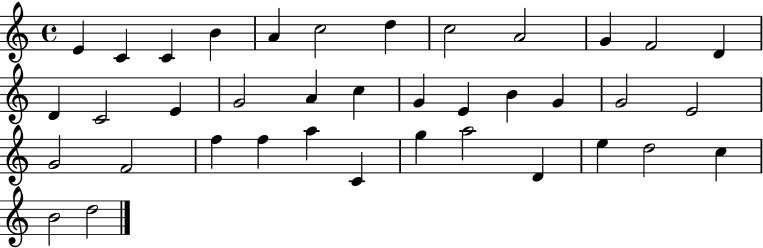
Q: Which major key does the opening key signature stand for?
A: C major